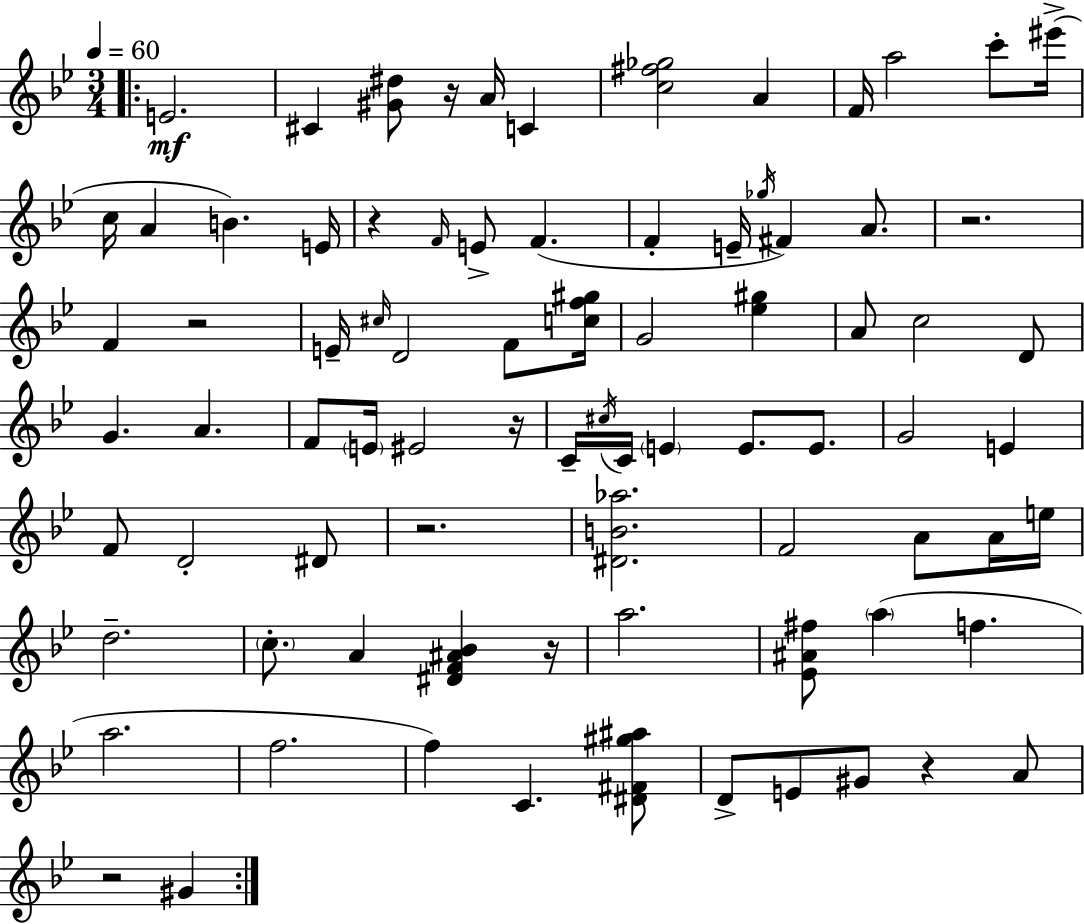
X:1
T:
M:3/4
L:1/8
Q:1/4=60
K:Gm
|: !mf!=E6 | ^C2 [^G^d] z/2 A/2 =C2 | [c^f_g]4 A2 | F/2 a4 .c' (!accent!^e'/2 |
c/2 A2 =B3) =E/2 | z2 {F/2} !accent!=E (F3 | .F2 !tenuto!=E/2 {/_g/2} ^F2) A3/2 | z6 |
F2 z4 | !tenuto!=E/2 {^c/2} D4 F [=cf^g]/2 | G4 [e^g]2 | A c4 D |
G3 A3 | F =E/2 ^E4 z/2 | !tenuto!C/2 {/^c/2} =C/2 =E2 =E3/2 =E3/2 | G4 =E2 |
F .D4 ^D | z6 | [^D=B_a]6 | F4 A A/2 =e/2 |
!tenuto!d6 | .c3/2 A2 [^DF^AB]2 z/2 | a6 | [E^A^f] (=a2 =f3 |
a6 | f6 | f2) C3 [^D^F^g^a] | !accent!D =E ^G z2 A |
z4 ^G2 :|